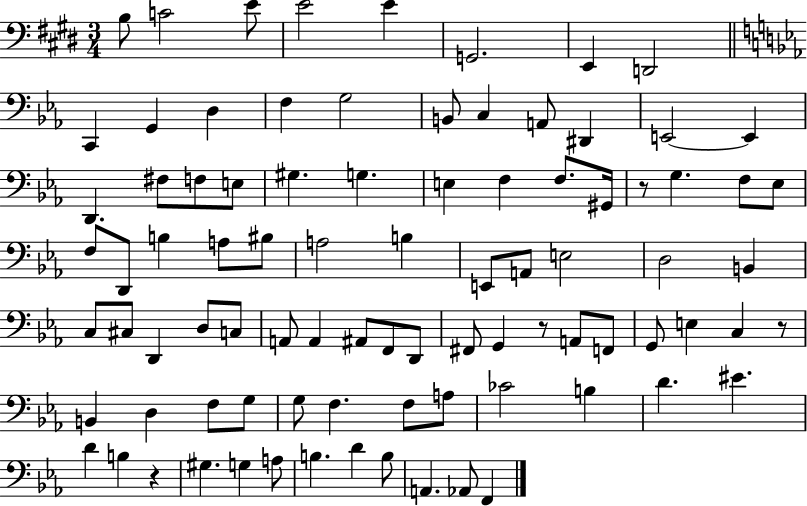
X:1
T:
M:3/4
L:1/8
K:E clef=bass
B, =C4 E | E4 E2 | =G,,6 | E,,2 =D,,4 ||
K:Eb clef=bass
C,,2 G,,2 D,2 | F,2 G,4 | =B,, C,2 =A,, ^D,,2 | =E,,4- =E,,2 |
D,,3 ^F, =F, =E, | ^G,3 =G,3 | =E,2 F,2 F,3/2 ^G,,/2 | z G,3 F, E, |
F, D,, =B,2 =A, ^B, | =A,4 =B,2 | =E,, =A,, =E,4 | D,4 =B,,2 |
C, ^C, D,,2 D, =C, | =A,, =A,,2 ^A,, F,, D,, | ^F,, G,,2 z =A,, =F,, | G,, =E,2 C,2 z |
=B,,2 D,2 F, G, | G, F,3 F, =A, | _C4 =B,2 | D3 ^E3 |
D2 =B,2 z2 | ^G,3 =G,2 =A, | =B,3 D2 =B, | =A,,3 _A,, F,,2 |]